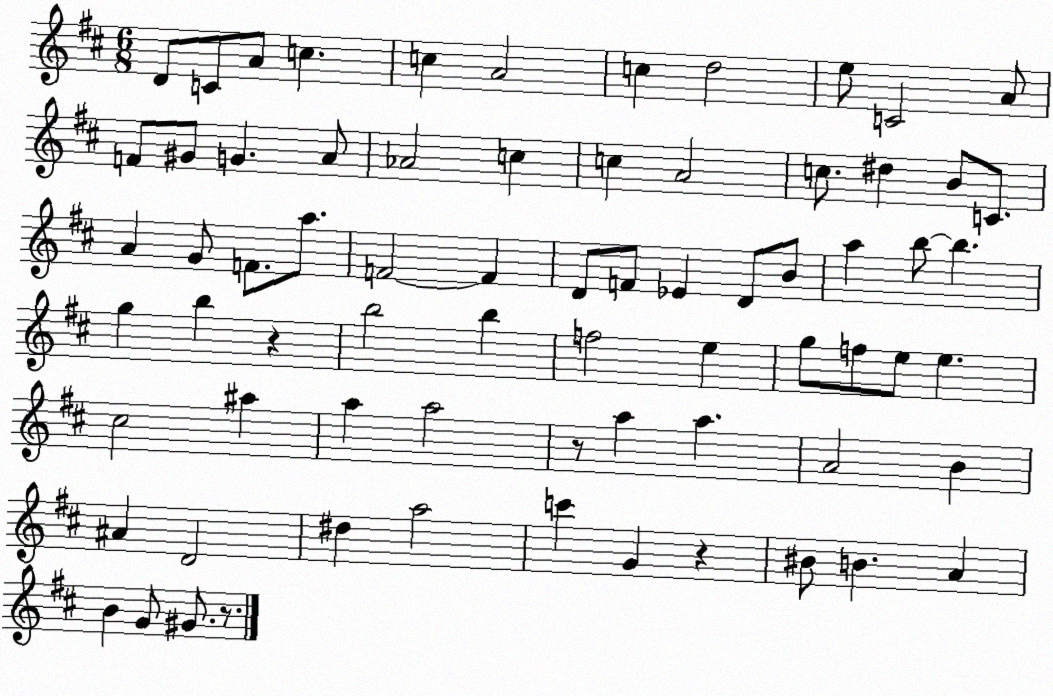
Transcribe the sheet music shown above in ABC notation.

X:1
T:
M:6/8
L:1/8
K:D
D =C A =c3 | =c2 A4 | =c2 d4 | e =C4 A |
=F ^G =G3 A | _A4 =c2 | =c2 A4 | =c3/2 ^d2 B =C3/2 |
A2 G =F3/2 a3/2 | =F4- =F2 | D =F _E2 D B | a2 b- b3 |
g2 b2 z2 | b4 b2 | =f4 e2 | g =f e e3 |
c4 ^a2 | a2 a4 | z a2 a3 | A4 B2 |
^A2 D4 | ^d2 a4 | =c'2 G2 z2 | ^B =B3 A2 |
B2 G ^G3/2 z3/2 |]